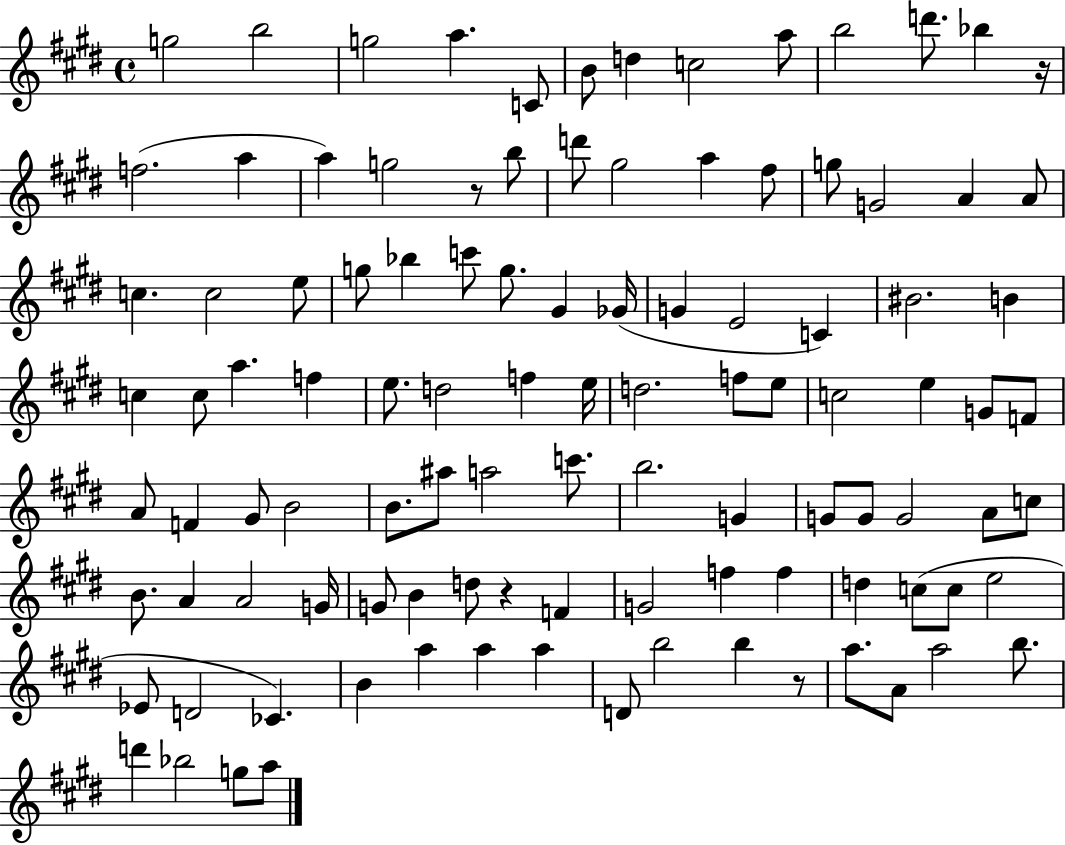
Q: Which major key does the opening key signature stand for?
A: E major